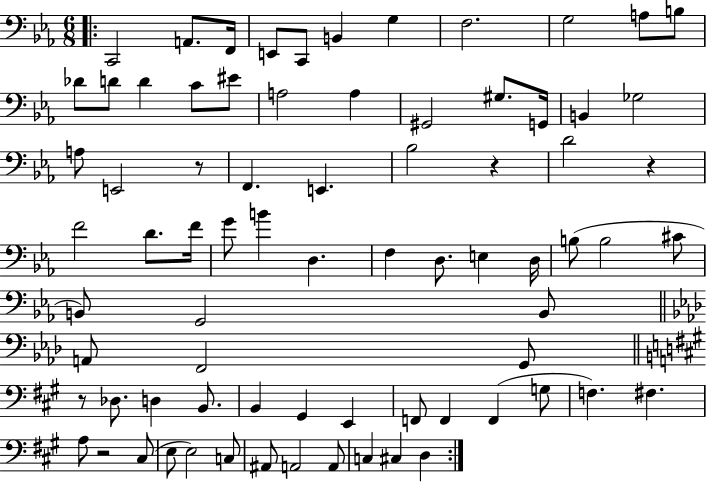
X:1
T:
M:6/8
L:1/8
K:Eb clef=bass
|: C,,4 =A,,3/2 F,,/2 | =E,, C,, =B,,2 G,2 | F,6 | G,4 =A, =B, |
_D =D =D2 C ^E | =A,4 =A,2 | ^G,,4 ^G,3/2 =G,,/2 | =B,,2 _G,4 |
=A, =E,,4 z | F,,3 =E,,3 | B,4 z2 | D4 z2 |
F4 D3/2 F/2 | G =B2 D,3 | F,2 D,3/2 =E,2 D,/2 | (=B, =B,4 ^C |
=B,,) G,,4 =B,, ||
K:Ab clef=bass
=A,, F,,4 G,, ||
K:A clef=bass
z _D,3/2 =D,2 B,,3/2 | B,,2 G,,2 E,,2 | =F,, =F,,2 (=F,,2 =G, | =F,3) ^F,3 |
A, z4 (C, | E, E,4) =C, | ^A,, =A,,4 =A,, | =C,2 ^C,2 D,2 :|